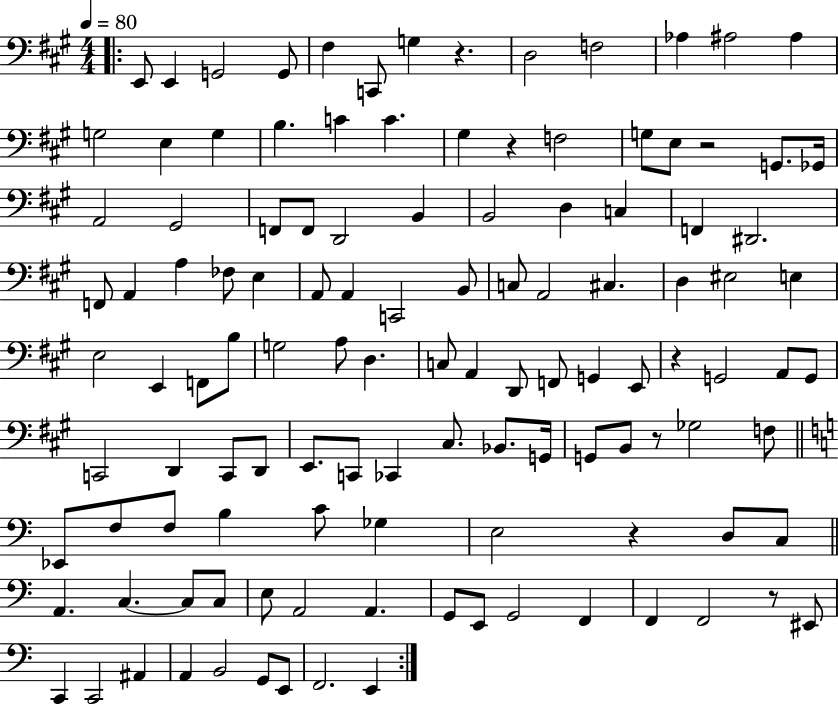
E2/e E2/q G2/h G2/e F#3/q C2/e G3/q R/q. D3/h F3/h Ab3/q A#3/h A#3/q G3/h E3/q G3/q B3/q. C4/q C4/q. G#3/q R/q F3/h G3/e E3/e R/h G2/e. Gb2/s A2/h G#2/h F2/e F2/e D2/h B2/q B2/h D3/q C3/q F2/q D#2/h. F2/e A2/q A3/q Fb3/e E3/q A2/e A2/q C2/h B2/e C3/e A2/h C#3/q. D3/q E#3/h E3/q E3/h E2/q F2/e B3/e G3/h A3/e D3/q. C3/e A2/q D2/e F2/e G2/q E2/e R/q G2/h A2/e G2/e C2/h D2/q C2/e D2/e E2/e. C2/e Cb2/q C#3/e. Bb2/e. G2/s G2/e B2/e R/e Gb3/h F3/e Eb2/e F3/e F3/e B3/q C4/e Gb3/q E3/h R/q D3/e C3/e A2/q. C3/q. C3/e C3/e E3/e A2/h A2/q. G2/e E2/e G2/h F2/q F2/q F2/h R/e E#2/e C2/q C2/h A#2/q A2/q B2/h G2/e E2/e F2/h. E2/q